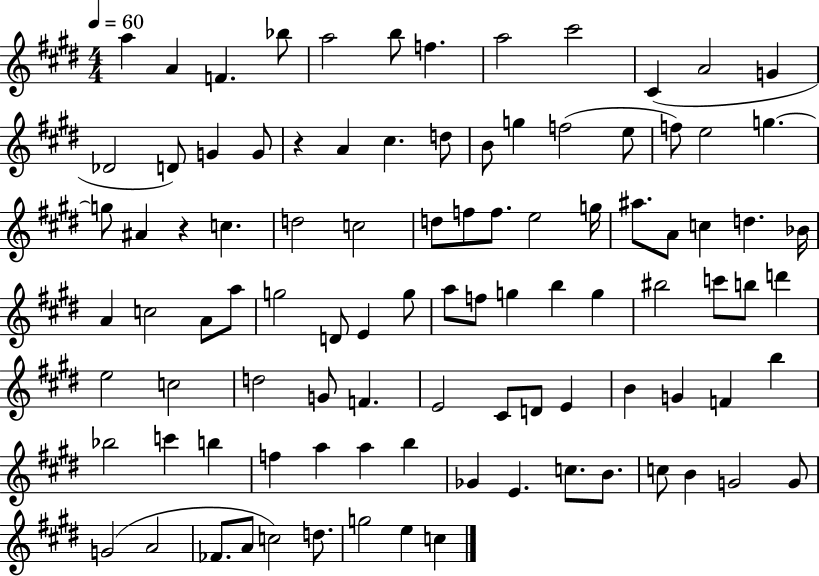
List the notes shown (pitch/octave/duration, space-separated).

A5/q A4/q F4/q. Bb5/e A5/h B5/e F5/q. A5/h C#6/h C#4/q A4/h G4/q Db4/h D4/e G4/q G4/e R/q A4/q C#5/q. D5/e B4/e G5/q F5/h E5/e F5/e E5/h G5/q. G5/e A#4/q R/q C5/q. D5/h C5/h D5/e F5/e F5/e. E5/h G5/s A#5/e. A4/e C5/q D5/q. Bb4/s A4/q C5/h A4/e A5/e G5/h D4/e E4/q G5/e A5/e F5/e G5/q B5/q G5/q B#5/h C6/e B5/e D6/q E5/h C5/h D5/h G4/e F4/q. E4/h C#4/e D4/e E4/q B4/q G4/q F4/q B5/q Bb5/h C6/q B5/q F5/q A5/q A5/q B5/q Gb4/q E4/q. C5/e. B4/e. C5/e B4/q G4/h G4/e G4/h A4/h Fb4/e. A4/e C5/h D5/e. G5/h E5/q C5/q